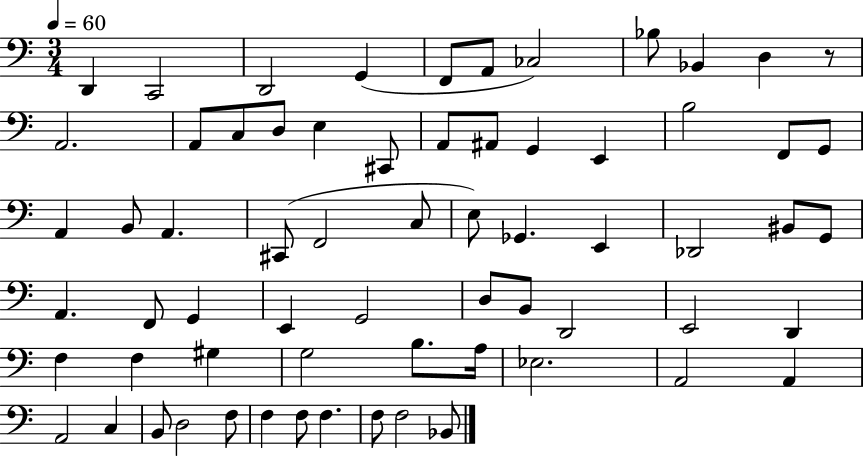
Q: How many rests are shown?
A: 1